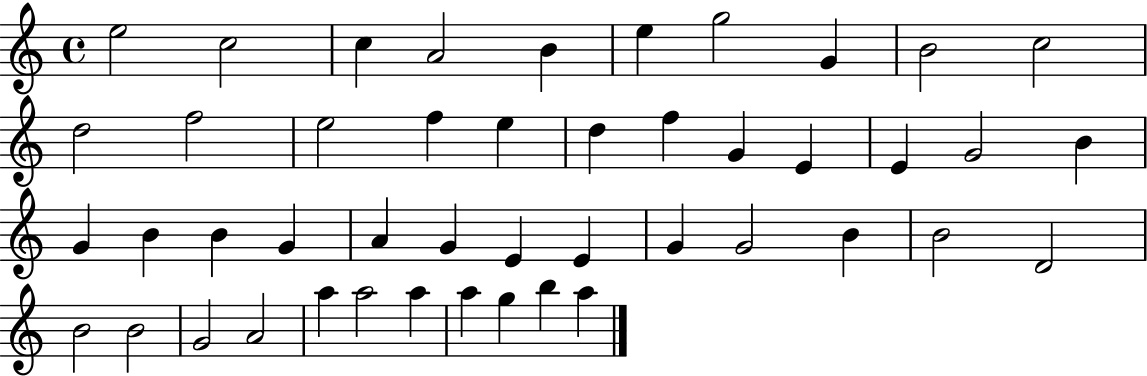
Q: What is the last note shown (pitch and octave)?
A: A5